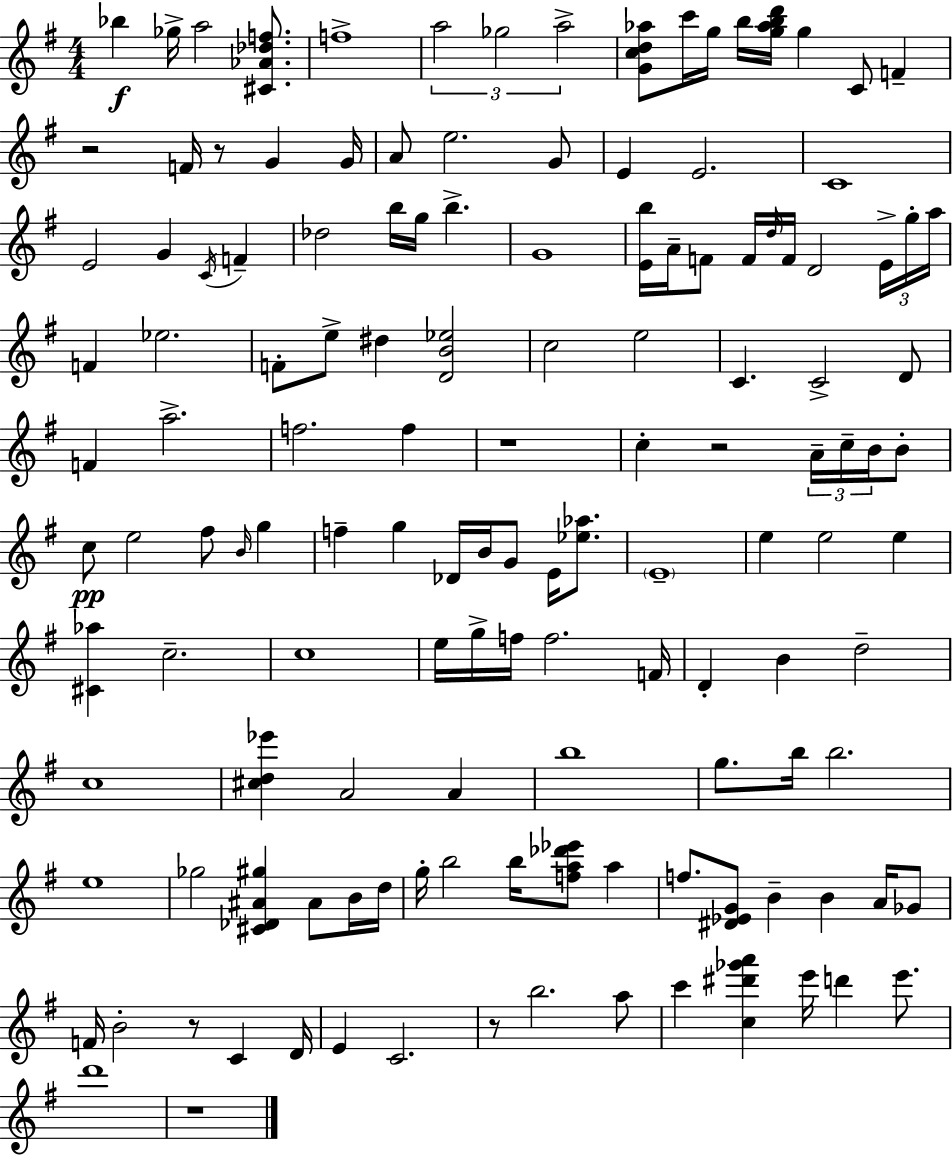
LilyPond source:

{
  \clef treble
  \numericTimeSignature
  \time 4/4
  \key e \minor
  bes''4\f ges''16-> a''2 <cis' aes' des'' f''>8. | f''1-> | \tuplet 3/2 { a''2 ges''2 a''2-> } | <g' c'' d'' aes''>8 c'''16 g''16 b''16 <g'' aes'' b'' d'''>16 g''4 c'8 f'4-- | \break r2 f'16 r8 g'4 g'16 | a'8 e''2. g'8 | e'4 e'2. | c'1 | \break e'2 g'4 \acciaccatura { c'16 } f'4-- | des''2 b''16 g''16 b''4.-> | g'1 | <e' b''>16 a'16-- f'8 f'16 \grace { d''16 } f'16 d'2 \tuplet 3/2 { e'16-> g''16-. a''16 } | \break f'4 ees''2. | f'8-. e''8-> dis''4 <d' b' ees''>2 | c''2 e''2 | c'4. c'2-> d'8 | \break f'4 a''2.-> | f''2. f''4 | r1 | c''4-. r2 \tuplet 3/2 { a'16-- c''16-- b'16 } b'8-. | \break c''8\pp e''2 fis''8 \grace { b'16 } g''4 | f''4-- g''4 des'16 b'16 g'8 e'16 <ees'' aes''>8. | \parenthesize e'1-- | e''4 e''2 e''4 | \break <cis' aes''>4 c''2.-- | c''1 | e''16 g''16-> f''16 f''2. f'16 | d'4-. b'4 d''2-- | \break c''1 | <cis'' d'' ees'''>4 a'2 a'4 | b''1 | g''8. b''16 b''2. | \break e''1 | ges''2 <cis' des' ais' gis''>4 ais'8 b'16 d''16 | g''16-. b''2 b''16 <f'' a'' des''' ees'''>8 a''4 | f''8. <dis' ees' g'>8 b'4-- b'4 a'16 ges'8 | \break f'16 b'2-. r8 c'4 d'16 | e'4 c'2. | r8 b''2. a''8 | c'''4 <c'' dis''' ges''' a'''>4 e'''16 d'''4 e'''8. | \break d'''1 | r1 | \bar "|."
}